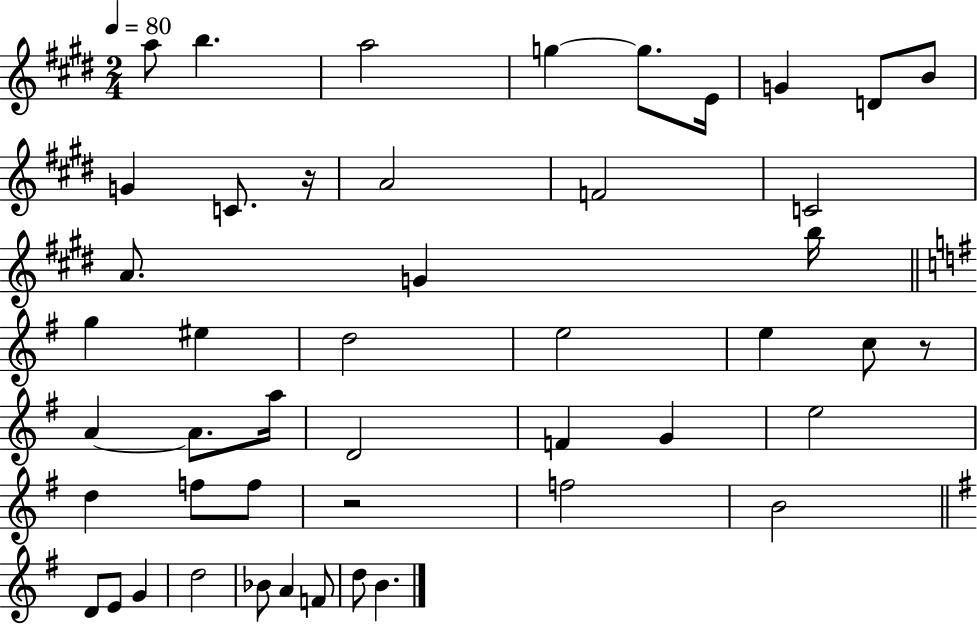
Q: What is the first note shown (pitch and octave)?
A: A5